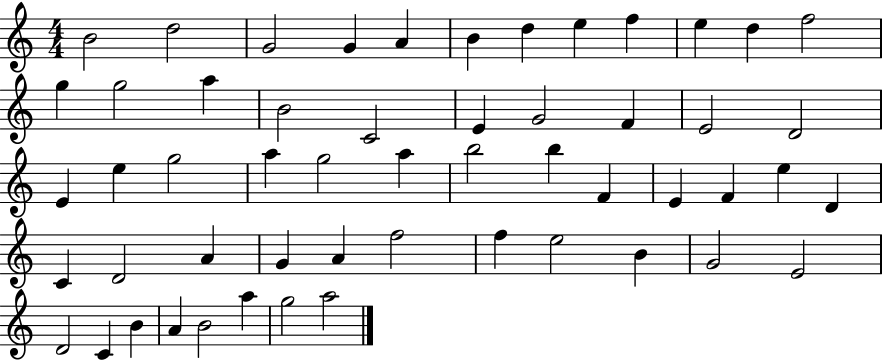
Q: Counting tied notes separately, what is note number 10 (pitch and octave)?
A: E5